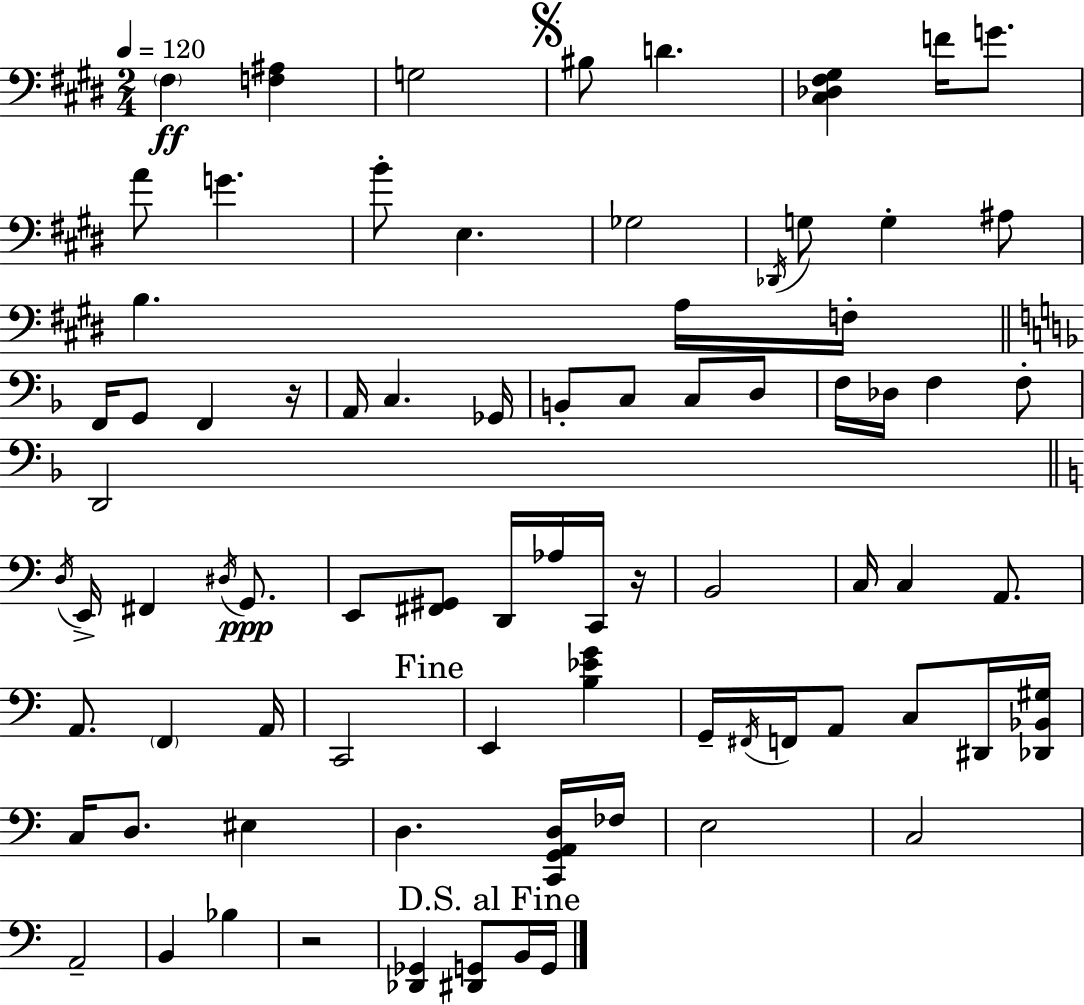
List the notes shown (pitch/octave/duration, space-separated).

F#3/q [F3,A#3]/q G3/h B#3/e D4/q. [C#3,Db3,F#3,G#3]/q F4/s G4/e. A4/e G4/q. B4/e E3/q. Gb3/h {Db2/s} G3/e G3/q A#3/e B3/q. A3/s F3/s F2/s G2/e F2/q R/s A2/s C3/q. Gb2/s B2/e C3/e C3/e D3/e F3/s Db3/s F3/q F3/e D2/h {D3/s} E2/s F#2/q {D#3/s} G2/e. E2/e [F#2,G#2]/e D2/s Ab3/s C2/s R/s B2/h C3/s C3/q A2/e. A2/e. F2/q A2/s C2/h E2/q [B3,Eb4,G4]/q G2/s {F#2/s} F2/s A2/e C3/e D#2/s [Db2,Bb2,G#3]/s C3/s D3/e. E#3/q D3/q. [C2,G2,A2,D3]/s Fb3/s E3/h C3/h A2/h B2/q Bb3/q R/h [Db2,Gb2]/q [D#2,G2]/e B2/s G2/s